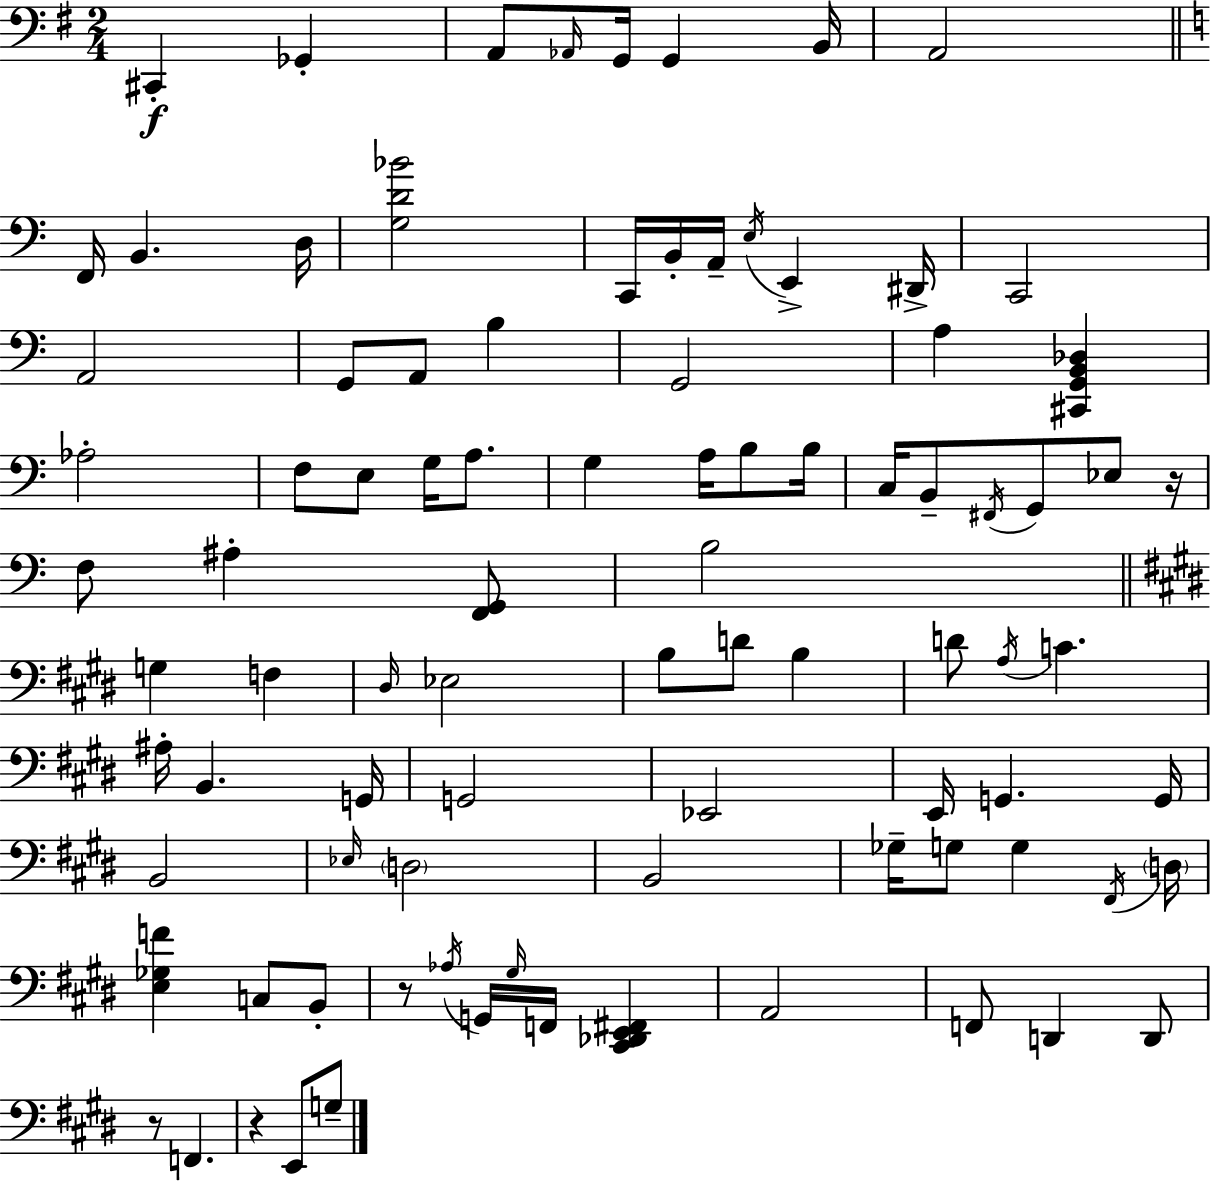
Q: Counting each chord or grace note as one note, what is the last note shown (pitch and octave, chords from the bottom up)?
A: G3